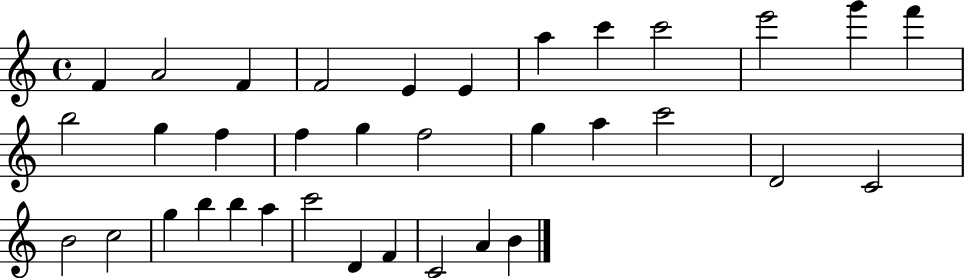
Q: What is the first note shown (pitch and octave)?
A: F4